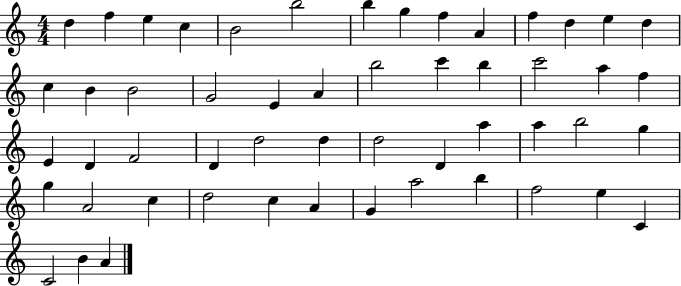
{
  \clef treble
  \numericTimeSignature
  \time 4/4
  \key c \major
  d''4 f''4 e''4 c''4 | b'2 b''2 | b''4 g''4 f''4 a'4 | f''4 d''4 e''4 d''4 | \break c''4 b'4 b'2 | g'2 e'4 a'4 | b''2 c'''4 b''4 | c'''2 a''4 f''4 | \break e'4 d'4 f'2 | d'4 d''2 d''4 | d''2 d'4 a''4 | a''4 b''2 g''4 | \break g''4 a'2 c''4 | d''2 c''4 a'4 | g'4 a''2 b''4 | f''2 e''4 c'4 | \break c'2 b'4 a'4 | \bar "|."
}